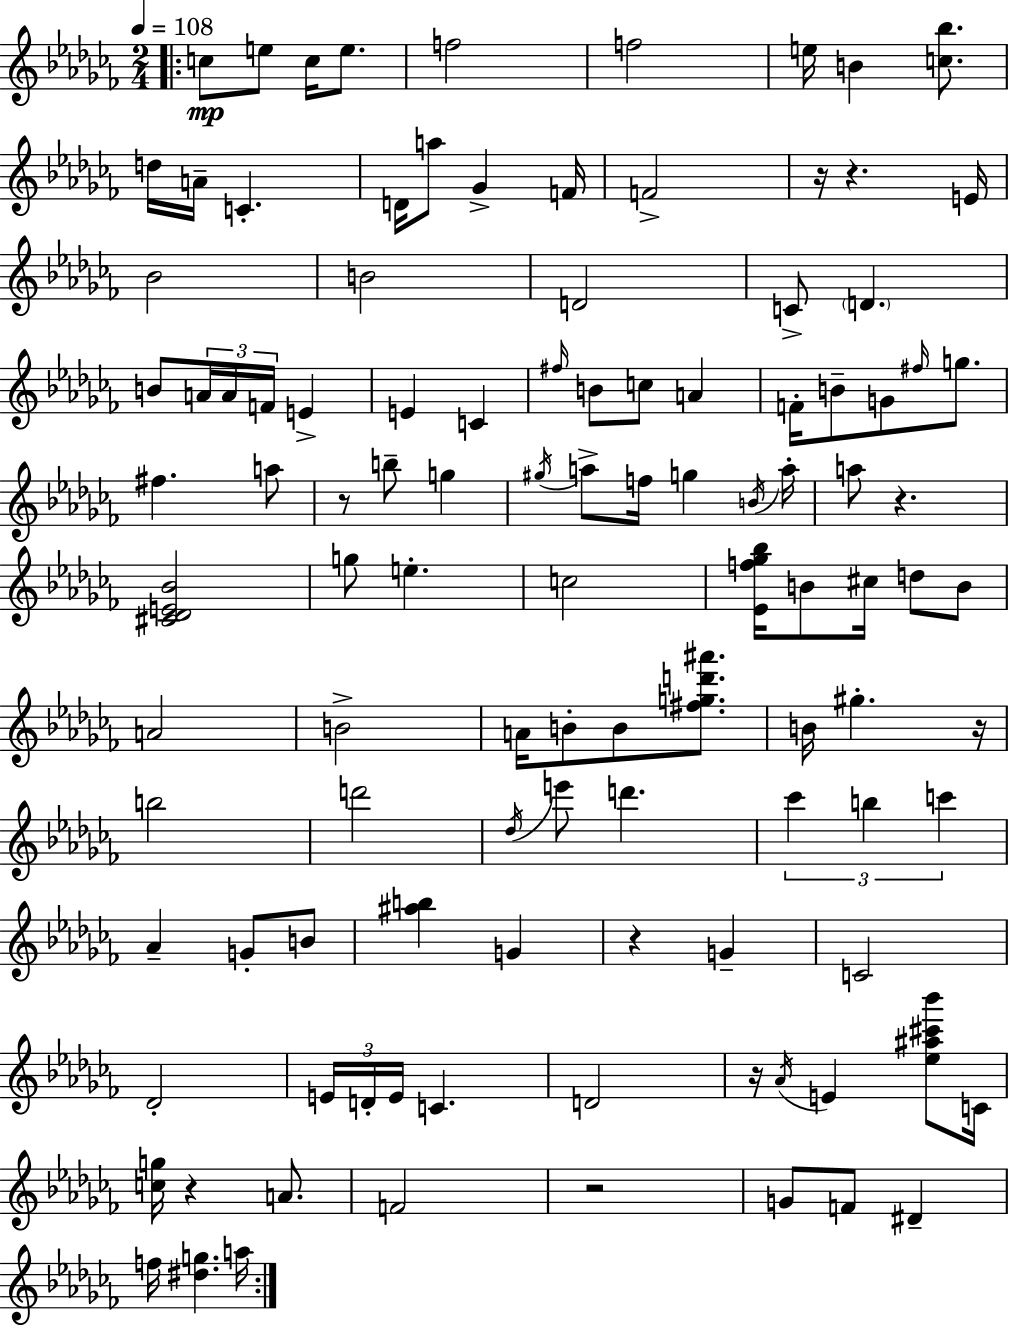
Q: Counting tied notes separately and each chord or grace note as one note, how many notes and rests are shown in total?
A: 110